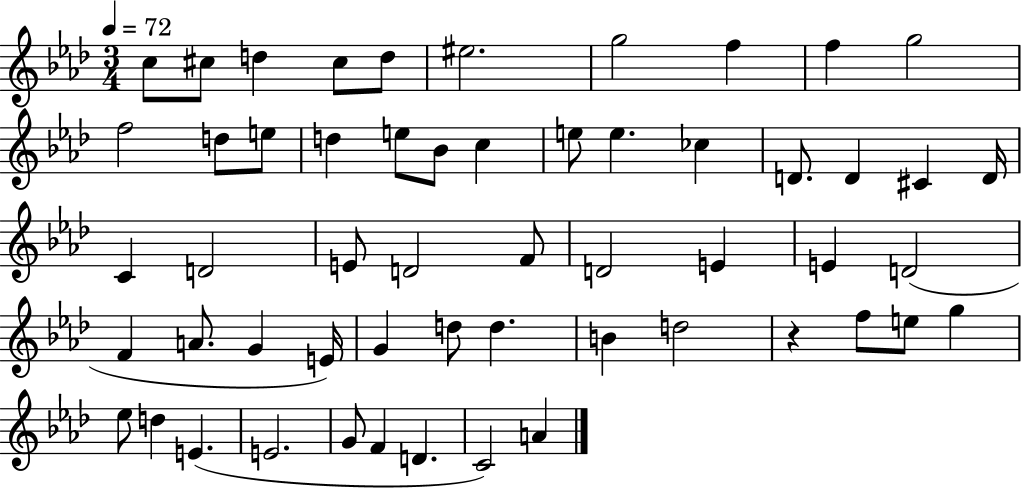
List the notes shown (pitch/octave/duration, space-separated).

C5/e C#5/e D5/q C#5/e D5/e E#5/h. G5/h F5/q F5/q G5/h F5/h D5/e E5/e D5/q E5/e Bb4/e C5/q E5/e E5/q. Cb5/q D4/e. D4/q C#4/q D4/s C4/q D4/h E4/e D4/h F4/e D4/h E4/q E4/q D4/h F4/q A4/e. G4/q E4/s G4/q D5/e D5/q. B4/q D5/h R/q F5/e E5/e G5/q Eb5/e D5/q E4/q. E4/h. G4/e F4/q D4/q. C4/h A4/q